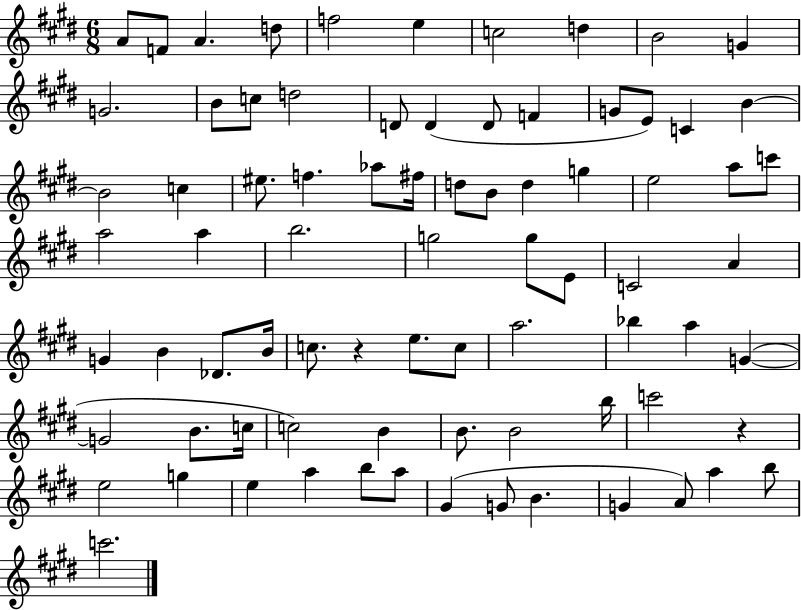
A4/e F4/e A4/q. D5/e F5/h E5/q C5/h D5/q B4/h G4/q G4/h. B4/e C5/e D5/h D4/e D4/q D4/e F4/q G4/e E4/e C4/q B4/q B4/h C5/q E#5/e. F5/q. Ab5/e F#5/s D5/e B4/e D5/q G5/q E5/h A5/e C6/e A5/h A5/q B5/h. G5/h G5/e E4/e C4/h A4/q G4/q B4/q Db4/e. B4/s C5/e. R/q E5/e. C5/e A5/h. Bb5/q A5/q G4/q G4/h B4/e. C5/s C5/h B4/q B4/e. B4/h B5/s C6/h R/q E5/h G5/q E5/q A5/q B5/e A5/e G#4/q G4/e B4/q. G4/q A4/e A5/q B5/e C6/h.